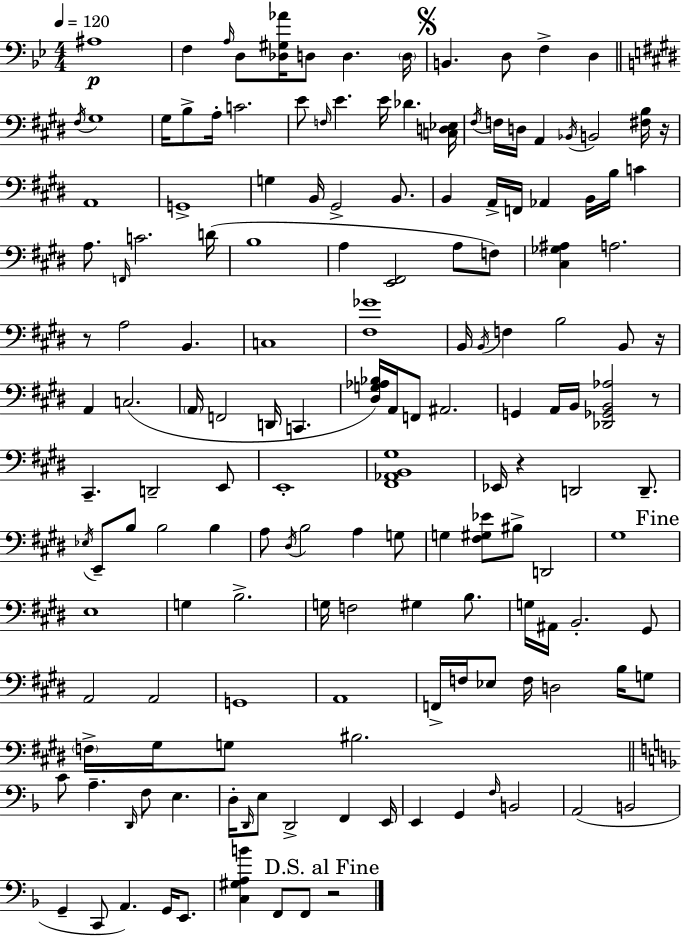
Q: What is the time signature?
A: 4/4